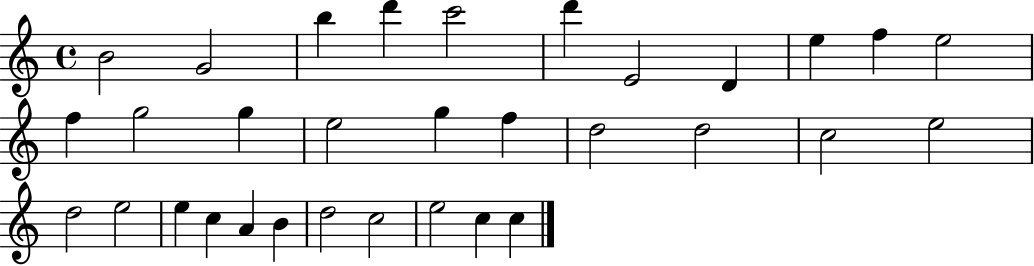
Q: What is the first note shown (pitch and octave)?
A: B4